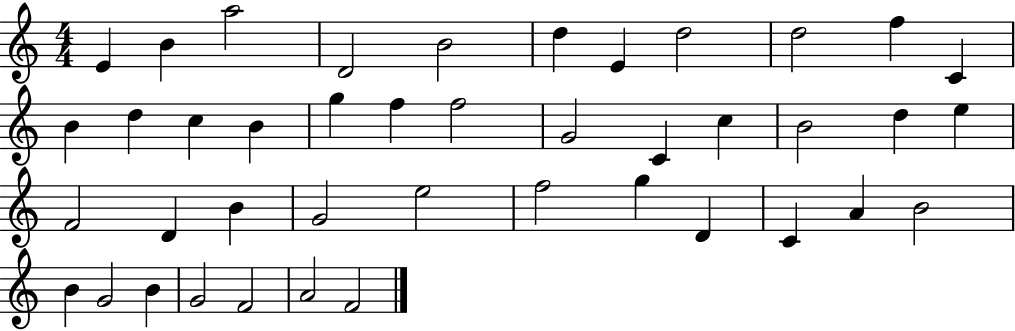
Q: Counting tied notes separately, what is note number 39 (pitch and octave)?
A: G4